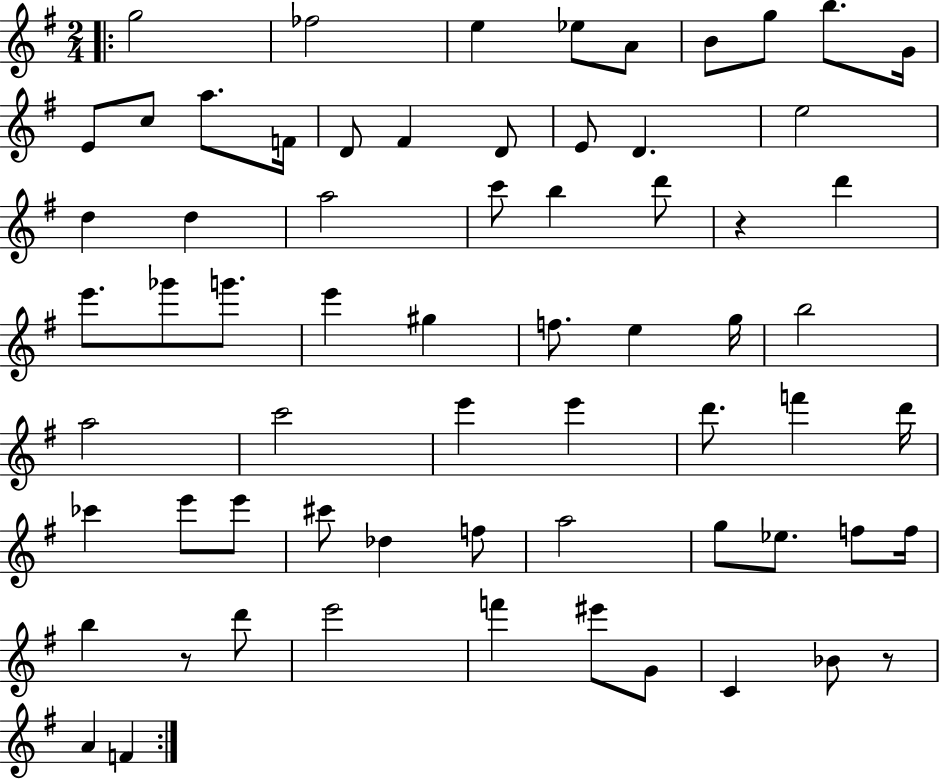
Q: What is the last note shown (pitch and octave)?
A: F4